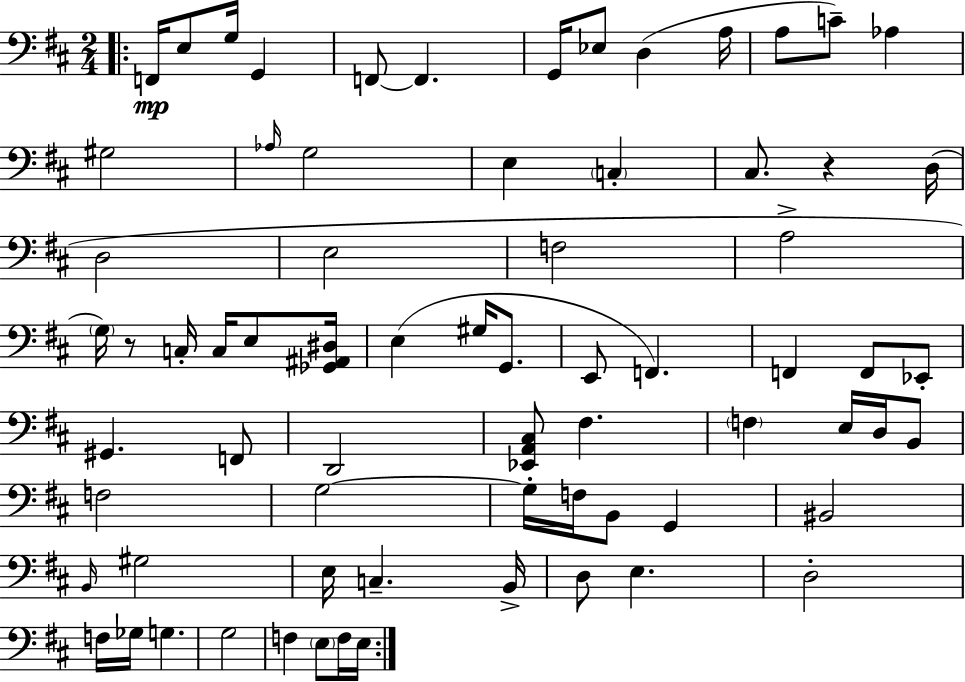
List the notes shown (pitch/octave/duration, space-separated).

F2/s E3/e G3/s G2/q F2/e F2/q. G2/s Eb3/e D3/q A3/s A3/e C4/e Ab3/q G#3/h {Ab3/s} G3/h E3/q C3/q C#3/e. R/q D3/s D3/h E3/h F3/h A3/h G3/s R/e C3/s C3/s E3/e [Gb2,A#2,D#3]/s E3/q G#3/s G2/e. E2/e F2/q. F2/q F2/e Eb2/e G#2/q. F2/e D2/h [Eb2,A2,C#3]/e F#3/q. F3/q E3/s D3/s B2/e F3/h G3/h G3/s F3/s B2/e G2/q B#2/h {B2/s} G#3/h E3/s C3/q. B2/s D3/e E3/q. D3/h F3/s Gb3/s G3/q. G3/h F3/q E3/e F3/s E3/s